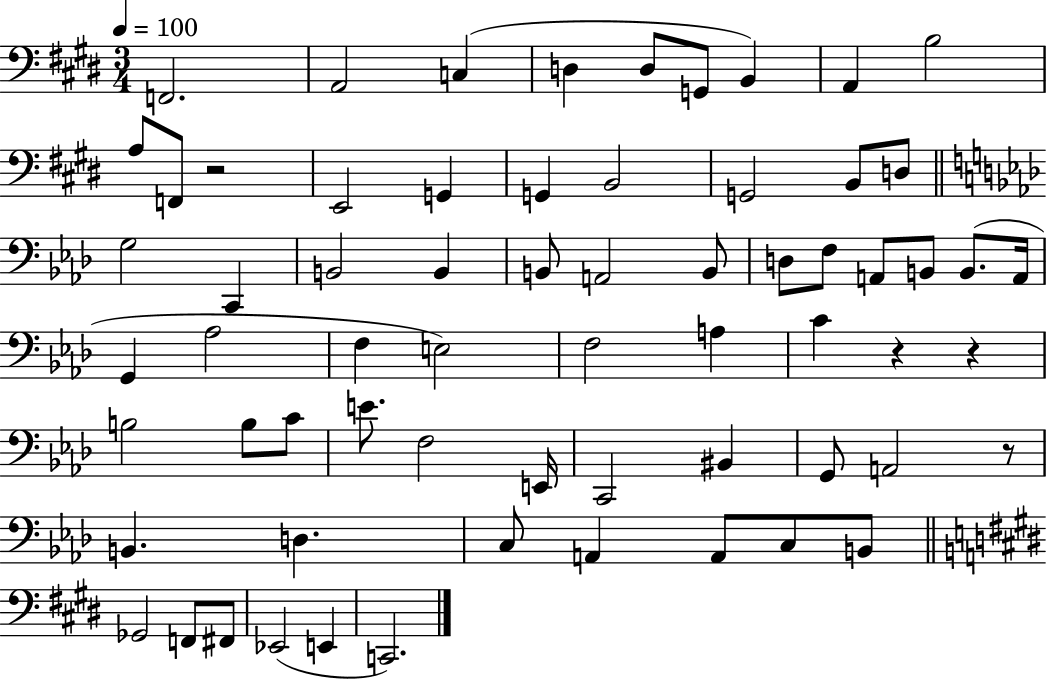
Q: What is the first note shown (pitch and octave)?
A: F2